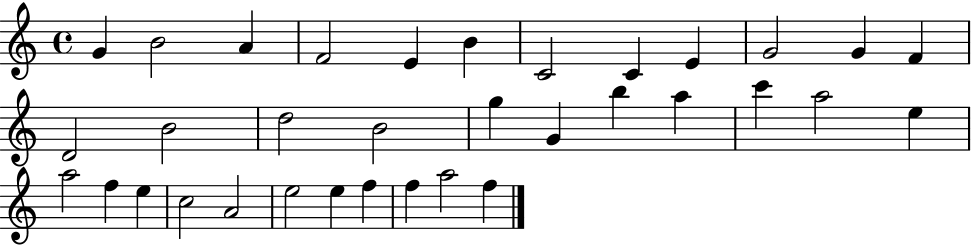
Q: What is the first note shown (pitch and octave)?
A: G4